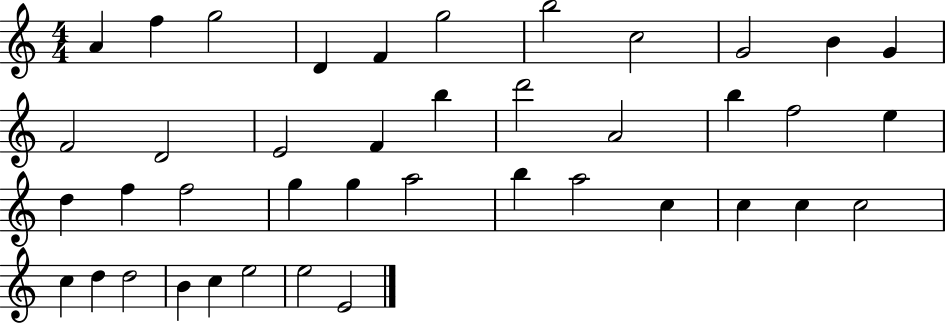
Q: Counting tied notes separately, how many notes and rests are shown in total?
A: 41